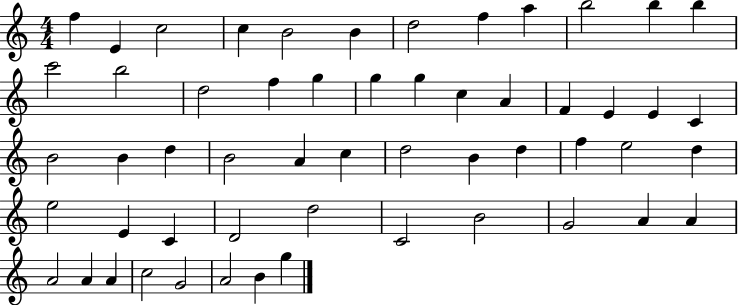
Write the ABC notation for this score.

X:1
T:
M:4/4
L:1/8
K:C
f2 E2 c4 | c2 B4 B2 | d4 f2 a2 | b4 b2 b2 |
c'4 b4 | d4 f2 g2 | g2 g2 c2 A2 | F2 E2 E2 C2 |
B4 B2 d2 | B4 A2 c2 | d4 B2 d2 | f2 e4 d2 |
e4 E2 C2 | D4 d4 | C4 B4 | G4 A2 A2 |
A4 A2 A2 | c4 G4 | A4 B2 g2 |]